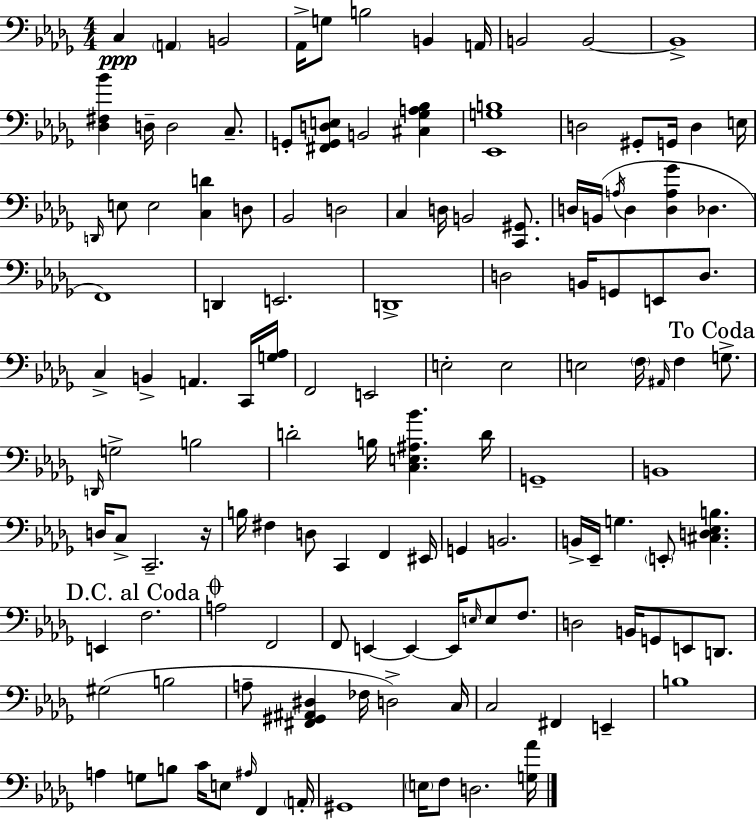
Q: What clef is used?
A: bass